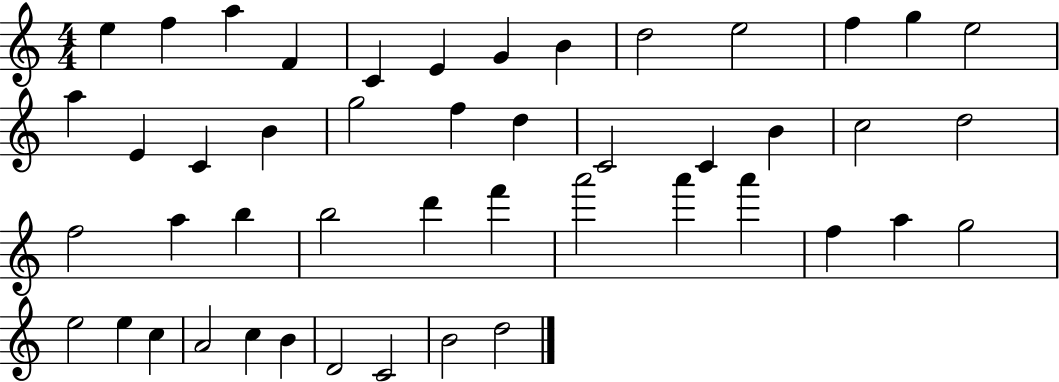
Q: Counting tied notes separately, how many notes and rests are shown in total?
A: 47